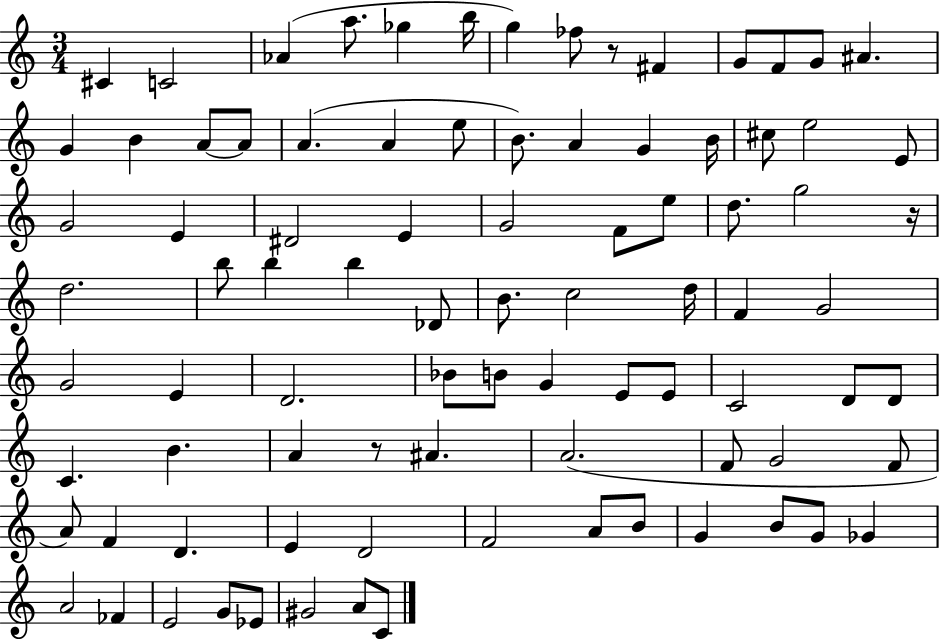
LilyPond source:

{
  \clef treble
  \numericTimeSignature
  \time 3/4
  \key c \major
  cis'4 c'2 | aes'4( a''8. ges''4 b''16 | g''4) fes''8 r8 fis'4 | g'8 f'8 g'8 ais'4. | \break g'4 b'4 a'8~ a'8 | a'4.( a'4 e''8 | b'8.) a'4 g'4 b'16 | cis''8 e''2 e'8 | \break g'2 e'4 | dis'2 e'4 | g'2 f'8 e''8 | d''8. g''2 r16 | \break d''2. | b''8 b''4 b''4 des'8 | b'8. c''2 d''16 | f'4 g'2 | \break g'2 e'4 | d'2. | bes'8 b'8 g'4 e'8 e'8 | c'2 d'8 d'8 | \break c'4. b'4. | a'4 r8 ais'4. | a'2.( | f'8 g'2 f'8 | \break a'8) f'4 d'4. | e'4 d'2 | f'2 a'8 b'8 | g'4 b'8 g'8 ges'4 | \break a'2 fes'4 | e'2 g'8 ees'8 | gis'2 a'8 c'8 | \bar "|."
}